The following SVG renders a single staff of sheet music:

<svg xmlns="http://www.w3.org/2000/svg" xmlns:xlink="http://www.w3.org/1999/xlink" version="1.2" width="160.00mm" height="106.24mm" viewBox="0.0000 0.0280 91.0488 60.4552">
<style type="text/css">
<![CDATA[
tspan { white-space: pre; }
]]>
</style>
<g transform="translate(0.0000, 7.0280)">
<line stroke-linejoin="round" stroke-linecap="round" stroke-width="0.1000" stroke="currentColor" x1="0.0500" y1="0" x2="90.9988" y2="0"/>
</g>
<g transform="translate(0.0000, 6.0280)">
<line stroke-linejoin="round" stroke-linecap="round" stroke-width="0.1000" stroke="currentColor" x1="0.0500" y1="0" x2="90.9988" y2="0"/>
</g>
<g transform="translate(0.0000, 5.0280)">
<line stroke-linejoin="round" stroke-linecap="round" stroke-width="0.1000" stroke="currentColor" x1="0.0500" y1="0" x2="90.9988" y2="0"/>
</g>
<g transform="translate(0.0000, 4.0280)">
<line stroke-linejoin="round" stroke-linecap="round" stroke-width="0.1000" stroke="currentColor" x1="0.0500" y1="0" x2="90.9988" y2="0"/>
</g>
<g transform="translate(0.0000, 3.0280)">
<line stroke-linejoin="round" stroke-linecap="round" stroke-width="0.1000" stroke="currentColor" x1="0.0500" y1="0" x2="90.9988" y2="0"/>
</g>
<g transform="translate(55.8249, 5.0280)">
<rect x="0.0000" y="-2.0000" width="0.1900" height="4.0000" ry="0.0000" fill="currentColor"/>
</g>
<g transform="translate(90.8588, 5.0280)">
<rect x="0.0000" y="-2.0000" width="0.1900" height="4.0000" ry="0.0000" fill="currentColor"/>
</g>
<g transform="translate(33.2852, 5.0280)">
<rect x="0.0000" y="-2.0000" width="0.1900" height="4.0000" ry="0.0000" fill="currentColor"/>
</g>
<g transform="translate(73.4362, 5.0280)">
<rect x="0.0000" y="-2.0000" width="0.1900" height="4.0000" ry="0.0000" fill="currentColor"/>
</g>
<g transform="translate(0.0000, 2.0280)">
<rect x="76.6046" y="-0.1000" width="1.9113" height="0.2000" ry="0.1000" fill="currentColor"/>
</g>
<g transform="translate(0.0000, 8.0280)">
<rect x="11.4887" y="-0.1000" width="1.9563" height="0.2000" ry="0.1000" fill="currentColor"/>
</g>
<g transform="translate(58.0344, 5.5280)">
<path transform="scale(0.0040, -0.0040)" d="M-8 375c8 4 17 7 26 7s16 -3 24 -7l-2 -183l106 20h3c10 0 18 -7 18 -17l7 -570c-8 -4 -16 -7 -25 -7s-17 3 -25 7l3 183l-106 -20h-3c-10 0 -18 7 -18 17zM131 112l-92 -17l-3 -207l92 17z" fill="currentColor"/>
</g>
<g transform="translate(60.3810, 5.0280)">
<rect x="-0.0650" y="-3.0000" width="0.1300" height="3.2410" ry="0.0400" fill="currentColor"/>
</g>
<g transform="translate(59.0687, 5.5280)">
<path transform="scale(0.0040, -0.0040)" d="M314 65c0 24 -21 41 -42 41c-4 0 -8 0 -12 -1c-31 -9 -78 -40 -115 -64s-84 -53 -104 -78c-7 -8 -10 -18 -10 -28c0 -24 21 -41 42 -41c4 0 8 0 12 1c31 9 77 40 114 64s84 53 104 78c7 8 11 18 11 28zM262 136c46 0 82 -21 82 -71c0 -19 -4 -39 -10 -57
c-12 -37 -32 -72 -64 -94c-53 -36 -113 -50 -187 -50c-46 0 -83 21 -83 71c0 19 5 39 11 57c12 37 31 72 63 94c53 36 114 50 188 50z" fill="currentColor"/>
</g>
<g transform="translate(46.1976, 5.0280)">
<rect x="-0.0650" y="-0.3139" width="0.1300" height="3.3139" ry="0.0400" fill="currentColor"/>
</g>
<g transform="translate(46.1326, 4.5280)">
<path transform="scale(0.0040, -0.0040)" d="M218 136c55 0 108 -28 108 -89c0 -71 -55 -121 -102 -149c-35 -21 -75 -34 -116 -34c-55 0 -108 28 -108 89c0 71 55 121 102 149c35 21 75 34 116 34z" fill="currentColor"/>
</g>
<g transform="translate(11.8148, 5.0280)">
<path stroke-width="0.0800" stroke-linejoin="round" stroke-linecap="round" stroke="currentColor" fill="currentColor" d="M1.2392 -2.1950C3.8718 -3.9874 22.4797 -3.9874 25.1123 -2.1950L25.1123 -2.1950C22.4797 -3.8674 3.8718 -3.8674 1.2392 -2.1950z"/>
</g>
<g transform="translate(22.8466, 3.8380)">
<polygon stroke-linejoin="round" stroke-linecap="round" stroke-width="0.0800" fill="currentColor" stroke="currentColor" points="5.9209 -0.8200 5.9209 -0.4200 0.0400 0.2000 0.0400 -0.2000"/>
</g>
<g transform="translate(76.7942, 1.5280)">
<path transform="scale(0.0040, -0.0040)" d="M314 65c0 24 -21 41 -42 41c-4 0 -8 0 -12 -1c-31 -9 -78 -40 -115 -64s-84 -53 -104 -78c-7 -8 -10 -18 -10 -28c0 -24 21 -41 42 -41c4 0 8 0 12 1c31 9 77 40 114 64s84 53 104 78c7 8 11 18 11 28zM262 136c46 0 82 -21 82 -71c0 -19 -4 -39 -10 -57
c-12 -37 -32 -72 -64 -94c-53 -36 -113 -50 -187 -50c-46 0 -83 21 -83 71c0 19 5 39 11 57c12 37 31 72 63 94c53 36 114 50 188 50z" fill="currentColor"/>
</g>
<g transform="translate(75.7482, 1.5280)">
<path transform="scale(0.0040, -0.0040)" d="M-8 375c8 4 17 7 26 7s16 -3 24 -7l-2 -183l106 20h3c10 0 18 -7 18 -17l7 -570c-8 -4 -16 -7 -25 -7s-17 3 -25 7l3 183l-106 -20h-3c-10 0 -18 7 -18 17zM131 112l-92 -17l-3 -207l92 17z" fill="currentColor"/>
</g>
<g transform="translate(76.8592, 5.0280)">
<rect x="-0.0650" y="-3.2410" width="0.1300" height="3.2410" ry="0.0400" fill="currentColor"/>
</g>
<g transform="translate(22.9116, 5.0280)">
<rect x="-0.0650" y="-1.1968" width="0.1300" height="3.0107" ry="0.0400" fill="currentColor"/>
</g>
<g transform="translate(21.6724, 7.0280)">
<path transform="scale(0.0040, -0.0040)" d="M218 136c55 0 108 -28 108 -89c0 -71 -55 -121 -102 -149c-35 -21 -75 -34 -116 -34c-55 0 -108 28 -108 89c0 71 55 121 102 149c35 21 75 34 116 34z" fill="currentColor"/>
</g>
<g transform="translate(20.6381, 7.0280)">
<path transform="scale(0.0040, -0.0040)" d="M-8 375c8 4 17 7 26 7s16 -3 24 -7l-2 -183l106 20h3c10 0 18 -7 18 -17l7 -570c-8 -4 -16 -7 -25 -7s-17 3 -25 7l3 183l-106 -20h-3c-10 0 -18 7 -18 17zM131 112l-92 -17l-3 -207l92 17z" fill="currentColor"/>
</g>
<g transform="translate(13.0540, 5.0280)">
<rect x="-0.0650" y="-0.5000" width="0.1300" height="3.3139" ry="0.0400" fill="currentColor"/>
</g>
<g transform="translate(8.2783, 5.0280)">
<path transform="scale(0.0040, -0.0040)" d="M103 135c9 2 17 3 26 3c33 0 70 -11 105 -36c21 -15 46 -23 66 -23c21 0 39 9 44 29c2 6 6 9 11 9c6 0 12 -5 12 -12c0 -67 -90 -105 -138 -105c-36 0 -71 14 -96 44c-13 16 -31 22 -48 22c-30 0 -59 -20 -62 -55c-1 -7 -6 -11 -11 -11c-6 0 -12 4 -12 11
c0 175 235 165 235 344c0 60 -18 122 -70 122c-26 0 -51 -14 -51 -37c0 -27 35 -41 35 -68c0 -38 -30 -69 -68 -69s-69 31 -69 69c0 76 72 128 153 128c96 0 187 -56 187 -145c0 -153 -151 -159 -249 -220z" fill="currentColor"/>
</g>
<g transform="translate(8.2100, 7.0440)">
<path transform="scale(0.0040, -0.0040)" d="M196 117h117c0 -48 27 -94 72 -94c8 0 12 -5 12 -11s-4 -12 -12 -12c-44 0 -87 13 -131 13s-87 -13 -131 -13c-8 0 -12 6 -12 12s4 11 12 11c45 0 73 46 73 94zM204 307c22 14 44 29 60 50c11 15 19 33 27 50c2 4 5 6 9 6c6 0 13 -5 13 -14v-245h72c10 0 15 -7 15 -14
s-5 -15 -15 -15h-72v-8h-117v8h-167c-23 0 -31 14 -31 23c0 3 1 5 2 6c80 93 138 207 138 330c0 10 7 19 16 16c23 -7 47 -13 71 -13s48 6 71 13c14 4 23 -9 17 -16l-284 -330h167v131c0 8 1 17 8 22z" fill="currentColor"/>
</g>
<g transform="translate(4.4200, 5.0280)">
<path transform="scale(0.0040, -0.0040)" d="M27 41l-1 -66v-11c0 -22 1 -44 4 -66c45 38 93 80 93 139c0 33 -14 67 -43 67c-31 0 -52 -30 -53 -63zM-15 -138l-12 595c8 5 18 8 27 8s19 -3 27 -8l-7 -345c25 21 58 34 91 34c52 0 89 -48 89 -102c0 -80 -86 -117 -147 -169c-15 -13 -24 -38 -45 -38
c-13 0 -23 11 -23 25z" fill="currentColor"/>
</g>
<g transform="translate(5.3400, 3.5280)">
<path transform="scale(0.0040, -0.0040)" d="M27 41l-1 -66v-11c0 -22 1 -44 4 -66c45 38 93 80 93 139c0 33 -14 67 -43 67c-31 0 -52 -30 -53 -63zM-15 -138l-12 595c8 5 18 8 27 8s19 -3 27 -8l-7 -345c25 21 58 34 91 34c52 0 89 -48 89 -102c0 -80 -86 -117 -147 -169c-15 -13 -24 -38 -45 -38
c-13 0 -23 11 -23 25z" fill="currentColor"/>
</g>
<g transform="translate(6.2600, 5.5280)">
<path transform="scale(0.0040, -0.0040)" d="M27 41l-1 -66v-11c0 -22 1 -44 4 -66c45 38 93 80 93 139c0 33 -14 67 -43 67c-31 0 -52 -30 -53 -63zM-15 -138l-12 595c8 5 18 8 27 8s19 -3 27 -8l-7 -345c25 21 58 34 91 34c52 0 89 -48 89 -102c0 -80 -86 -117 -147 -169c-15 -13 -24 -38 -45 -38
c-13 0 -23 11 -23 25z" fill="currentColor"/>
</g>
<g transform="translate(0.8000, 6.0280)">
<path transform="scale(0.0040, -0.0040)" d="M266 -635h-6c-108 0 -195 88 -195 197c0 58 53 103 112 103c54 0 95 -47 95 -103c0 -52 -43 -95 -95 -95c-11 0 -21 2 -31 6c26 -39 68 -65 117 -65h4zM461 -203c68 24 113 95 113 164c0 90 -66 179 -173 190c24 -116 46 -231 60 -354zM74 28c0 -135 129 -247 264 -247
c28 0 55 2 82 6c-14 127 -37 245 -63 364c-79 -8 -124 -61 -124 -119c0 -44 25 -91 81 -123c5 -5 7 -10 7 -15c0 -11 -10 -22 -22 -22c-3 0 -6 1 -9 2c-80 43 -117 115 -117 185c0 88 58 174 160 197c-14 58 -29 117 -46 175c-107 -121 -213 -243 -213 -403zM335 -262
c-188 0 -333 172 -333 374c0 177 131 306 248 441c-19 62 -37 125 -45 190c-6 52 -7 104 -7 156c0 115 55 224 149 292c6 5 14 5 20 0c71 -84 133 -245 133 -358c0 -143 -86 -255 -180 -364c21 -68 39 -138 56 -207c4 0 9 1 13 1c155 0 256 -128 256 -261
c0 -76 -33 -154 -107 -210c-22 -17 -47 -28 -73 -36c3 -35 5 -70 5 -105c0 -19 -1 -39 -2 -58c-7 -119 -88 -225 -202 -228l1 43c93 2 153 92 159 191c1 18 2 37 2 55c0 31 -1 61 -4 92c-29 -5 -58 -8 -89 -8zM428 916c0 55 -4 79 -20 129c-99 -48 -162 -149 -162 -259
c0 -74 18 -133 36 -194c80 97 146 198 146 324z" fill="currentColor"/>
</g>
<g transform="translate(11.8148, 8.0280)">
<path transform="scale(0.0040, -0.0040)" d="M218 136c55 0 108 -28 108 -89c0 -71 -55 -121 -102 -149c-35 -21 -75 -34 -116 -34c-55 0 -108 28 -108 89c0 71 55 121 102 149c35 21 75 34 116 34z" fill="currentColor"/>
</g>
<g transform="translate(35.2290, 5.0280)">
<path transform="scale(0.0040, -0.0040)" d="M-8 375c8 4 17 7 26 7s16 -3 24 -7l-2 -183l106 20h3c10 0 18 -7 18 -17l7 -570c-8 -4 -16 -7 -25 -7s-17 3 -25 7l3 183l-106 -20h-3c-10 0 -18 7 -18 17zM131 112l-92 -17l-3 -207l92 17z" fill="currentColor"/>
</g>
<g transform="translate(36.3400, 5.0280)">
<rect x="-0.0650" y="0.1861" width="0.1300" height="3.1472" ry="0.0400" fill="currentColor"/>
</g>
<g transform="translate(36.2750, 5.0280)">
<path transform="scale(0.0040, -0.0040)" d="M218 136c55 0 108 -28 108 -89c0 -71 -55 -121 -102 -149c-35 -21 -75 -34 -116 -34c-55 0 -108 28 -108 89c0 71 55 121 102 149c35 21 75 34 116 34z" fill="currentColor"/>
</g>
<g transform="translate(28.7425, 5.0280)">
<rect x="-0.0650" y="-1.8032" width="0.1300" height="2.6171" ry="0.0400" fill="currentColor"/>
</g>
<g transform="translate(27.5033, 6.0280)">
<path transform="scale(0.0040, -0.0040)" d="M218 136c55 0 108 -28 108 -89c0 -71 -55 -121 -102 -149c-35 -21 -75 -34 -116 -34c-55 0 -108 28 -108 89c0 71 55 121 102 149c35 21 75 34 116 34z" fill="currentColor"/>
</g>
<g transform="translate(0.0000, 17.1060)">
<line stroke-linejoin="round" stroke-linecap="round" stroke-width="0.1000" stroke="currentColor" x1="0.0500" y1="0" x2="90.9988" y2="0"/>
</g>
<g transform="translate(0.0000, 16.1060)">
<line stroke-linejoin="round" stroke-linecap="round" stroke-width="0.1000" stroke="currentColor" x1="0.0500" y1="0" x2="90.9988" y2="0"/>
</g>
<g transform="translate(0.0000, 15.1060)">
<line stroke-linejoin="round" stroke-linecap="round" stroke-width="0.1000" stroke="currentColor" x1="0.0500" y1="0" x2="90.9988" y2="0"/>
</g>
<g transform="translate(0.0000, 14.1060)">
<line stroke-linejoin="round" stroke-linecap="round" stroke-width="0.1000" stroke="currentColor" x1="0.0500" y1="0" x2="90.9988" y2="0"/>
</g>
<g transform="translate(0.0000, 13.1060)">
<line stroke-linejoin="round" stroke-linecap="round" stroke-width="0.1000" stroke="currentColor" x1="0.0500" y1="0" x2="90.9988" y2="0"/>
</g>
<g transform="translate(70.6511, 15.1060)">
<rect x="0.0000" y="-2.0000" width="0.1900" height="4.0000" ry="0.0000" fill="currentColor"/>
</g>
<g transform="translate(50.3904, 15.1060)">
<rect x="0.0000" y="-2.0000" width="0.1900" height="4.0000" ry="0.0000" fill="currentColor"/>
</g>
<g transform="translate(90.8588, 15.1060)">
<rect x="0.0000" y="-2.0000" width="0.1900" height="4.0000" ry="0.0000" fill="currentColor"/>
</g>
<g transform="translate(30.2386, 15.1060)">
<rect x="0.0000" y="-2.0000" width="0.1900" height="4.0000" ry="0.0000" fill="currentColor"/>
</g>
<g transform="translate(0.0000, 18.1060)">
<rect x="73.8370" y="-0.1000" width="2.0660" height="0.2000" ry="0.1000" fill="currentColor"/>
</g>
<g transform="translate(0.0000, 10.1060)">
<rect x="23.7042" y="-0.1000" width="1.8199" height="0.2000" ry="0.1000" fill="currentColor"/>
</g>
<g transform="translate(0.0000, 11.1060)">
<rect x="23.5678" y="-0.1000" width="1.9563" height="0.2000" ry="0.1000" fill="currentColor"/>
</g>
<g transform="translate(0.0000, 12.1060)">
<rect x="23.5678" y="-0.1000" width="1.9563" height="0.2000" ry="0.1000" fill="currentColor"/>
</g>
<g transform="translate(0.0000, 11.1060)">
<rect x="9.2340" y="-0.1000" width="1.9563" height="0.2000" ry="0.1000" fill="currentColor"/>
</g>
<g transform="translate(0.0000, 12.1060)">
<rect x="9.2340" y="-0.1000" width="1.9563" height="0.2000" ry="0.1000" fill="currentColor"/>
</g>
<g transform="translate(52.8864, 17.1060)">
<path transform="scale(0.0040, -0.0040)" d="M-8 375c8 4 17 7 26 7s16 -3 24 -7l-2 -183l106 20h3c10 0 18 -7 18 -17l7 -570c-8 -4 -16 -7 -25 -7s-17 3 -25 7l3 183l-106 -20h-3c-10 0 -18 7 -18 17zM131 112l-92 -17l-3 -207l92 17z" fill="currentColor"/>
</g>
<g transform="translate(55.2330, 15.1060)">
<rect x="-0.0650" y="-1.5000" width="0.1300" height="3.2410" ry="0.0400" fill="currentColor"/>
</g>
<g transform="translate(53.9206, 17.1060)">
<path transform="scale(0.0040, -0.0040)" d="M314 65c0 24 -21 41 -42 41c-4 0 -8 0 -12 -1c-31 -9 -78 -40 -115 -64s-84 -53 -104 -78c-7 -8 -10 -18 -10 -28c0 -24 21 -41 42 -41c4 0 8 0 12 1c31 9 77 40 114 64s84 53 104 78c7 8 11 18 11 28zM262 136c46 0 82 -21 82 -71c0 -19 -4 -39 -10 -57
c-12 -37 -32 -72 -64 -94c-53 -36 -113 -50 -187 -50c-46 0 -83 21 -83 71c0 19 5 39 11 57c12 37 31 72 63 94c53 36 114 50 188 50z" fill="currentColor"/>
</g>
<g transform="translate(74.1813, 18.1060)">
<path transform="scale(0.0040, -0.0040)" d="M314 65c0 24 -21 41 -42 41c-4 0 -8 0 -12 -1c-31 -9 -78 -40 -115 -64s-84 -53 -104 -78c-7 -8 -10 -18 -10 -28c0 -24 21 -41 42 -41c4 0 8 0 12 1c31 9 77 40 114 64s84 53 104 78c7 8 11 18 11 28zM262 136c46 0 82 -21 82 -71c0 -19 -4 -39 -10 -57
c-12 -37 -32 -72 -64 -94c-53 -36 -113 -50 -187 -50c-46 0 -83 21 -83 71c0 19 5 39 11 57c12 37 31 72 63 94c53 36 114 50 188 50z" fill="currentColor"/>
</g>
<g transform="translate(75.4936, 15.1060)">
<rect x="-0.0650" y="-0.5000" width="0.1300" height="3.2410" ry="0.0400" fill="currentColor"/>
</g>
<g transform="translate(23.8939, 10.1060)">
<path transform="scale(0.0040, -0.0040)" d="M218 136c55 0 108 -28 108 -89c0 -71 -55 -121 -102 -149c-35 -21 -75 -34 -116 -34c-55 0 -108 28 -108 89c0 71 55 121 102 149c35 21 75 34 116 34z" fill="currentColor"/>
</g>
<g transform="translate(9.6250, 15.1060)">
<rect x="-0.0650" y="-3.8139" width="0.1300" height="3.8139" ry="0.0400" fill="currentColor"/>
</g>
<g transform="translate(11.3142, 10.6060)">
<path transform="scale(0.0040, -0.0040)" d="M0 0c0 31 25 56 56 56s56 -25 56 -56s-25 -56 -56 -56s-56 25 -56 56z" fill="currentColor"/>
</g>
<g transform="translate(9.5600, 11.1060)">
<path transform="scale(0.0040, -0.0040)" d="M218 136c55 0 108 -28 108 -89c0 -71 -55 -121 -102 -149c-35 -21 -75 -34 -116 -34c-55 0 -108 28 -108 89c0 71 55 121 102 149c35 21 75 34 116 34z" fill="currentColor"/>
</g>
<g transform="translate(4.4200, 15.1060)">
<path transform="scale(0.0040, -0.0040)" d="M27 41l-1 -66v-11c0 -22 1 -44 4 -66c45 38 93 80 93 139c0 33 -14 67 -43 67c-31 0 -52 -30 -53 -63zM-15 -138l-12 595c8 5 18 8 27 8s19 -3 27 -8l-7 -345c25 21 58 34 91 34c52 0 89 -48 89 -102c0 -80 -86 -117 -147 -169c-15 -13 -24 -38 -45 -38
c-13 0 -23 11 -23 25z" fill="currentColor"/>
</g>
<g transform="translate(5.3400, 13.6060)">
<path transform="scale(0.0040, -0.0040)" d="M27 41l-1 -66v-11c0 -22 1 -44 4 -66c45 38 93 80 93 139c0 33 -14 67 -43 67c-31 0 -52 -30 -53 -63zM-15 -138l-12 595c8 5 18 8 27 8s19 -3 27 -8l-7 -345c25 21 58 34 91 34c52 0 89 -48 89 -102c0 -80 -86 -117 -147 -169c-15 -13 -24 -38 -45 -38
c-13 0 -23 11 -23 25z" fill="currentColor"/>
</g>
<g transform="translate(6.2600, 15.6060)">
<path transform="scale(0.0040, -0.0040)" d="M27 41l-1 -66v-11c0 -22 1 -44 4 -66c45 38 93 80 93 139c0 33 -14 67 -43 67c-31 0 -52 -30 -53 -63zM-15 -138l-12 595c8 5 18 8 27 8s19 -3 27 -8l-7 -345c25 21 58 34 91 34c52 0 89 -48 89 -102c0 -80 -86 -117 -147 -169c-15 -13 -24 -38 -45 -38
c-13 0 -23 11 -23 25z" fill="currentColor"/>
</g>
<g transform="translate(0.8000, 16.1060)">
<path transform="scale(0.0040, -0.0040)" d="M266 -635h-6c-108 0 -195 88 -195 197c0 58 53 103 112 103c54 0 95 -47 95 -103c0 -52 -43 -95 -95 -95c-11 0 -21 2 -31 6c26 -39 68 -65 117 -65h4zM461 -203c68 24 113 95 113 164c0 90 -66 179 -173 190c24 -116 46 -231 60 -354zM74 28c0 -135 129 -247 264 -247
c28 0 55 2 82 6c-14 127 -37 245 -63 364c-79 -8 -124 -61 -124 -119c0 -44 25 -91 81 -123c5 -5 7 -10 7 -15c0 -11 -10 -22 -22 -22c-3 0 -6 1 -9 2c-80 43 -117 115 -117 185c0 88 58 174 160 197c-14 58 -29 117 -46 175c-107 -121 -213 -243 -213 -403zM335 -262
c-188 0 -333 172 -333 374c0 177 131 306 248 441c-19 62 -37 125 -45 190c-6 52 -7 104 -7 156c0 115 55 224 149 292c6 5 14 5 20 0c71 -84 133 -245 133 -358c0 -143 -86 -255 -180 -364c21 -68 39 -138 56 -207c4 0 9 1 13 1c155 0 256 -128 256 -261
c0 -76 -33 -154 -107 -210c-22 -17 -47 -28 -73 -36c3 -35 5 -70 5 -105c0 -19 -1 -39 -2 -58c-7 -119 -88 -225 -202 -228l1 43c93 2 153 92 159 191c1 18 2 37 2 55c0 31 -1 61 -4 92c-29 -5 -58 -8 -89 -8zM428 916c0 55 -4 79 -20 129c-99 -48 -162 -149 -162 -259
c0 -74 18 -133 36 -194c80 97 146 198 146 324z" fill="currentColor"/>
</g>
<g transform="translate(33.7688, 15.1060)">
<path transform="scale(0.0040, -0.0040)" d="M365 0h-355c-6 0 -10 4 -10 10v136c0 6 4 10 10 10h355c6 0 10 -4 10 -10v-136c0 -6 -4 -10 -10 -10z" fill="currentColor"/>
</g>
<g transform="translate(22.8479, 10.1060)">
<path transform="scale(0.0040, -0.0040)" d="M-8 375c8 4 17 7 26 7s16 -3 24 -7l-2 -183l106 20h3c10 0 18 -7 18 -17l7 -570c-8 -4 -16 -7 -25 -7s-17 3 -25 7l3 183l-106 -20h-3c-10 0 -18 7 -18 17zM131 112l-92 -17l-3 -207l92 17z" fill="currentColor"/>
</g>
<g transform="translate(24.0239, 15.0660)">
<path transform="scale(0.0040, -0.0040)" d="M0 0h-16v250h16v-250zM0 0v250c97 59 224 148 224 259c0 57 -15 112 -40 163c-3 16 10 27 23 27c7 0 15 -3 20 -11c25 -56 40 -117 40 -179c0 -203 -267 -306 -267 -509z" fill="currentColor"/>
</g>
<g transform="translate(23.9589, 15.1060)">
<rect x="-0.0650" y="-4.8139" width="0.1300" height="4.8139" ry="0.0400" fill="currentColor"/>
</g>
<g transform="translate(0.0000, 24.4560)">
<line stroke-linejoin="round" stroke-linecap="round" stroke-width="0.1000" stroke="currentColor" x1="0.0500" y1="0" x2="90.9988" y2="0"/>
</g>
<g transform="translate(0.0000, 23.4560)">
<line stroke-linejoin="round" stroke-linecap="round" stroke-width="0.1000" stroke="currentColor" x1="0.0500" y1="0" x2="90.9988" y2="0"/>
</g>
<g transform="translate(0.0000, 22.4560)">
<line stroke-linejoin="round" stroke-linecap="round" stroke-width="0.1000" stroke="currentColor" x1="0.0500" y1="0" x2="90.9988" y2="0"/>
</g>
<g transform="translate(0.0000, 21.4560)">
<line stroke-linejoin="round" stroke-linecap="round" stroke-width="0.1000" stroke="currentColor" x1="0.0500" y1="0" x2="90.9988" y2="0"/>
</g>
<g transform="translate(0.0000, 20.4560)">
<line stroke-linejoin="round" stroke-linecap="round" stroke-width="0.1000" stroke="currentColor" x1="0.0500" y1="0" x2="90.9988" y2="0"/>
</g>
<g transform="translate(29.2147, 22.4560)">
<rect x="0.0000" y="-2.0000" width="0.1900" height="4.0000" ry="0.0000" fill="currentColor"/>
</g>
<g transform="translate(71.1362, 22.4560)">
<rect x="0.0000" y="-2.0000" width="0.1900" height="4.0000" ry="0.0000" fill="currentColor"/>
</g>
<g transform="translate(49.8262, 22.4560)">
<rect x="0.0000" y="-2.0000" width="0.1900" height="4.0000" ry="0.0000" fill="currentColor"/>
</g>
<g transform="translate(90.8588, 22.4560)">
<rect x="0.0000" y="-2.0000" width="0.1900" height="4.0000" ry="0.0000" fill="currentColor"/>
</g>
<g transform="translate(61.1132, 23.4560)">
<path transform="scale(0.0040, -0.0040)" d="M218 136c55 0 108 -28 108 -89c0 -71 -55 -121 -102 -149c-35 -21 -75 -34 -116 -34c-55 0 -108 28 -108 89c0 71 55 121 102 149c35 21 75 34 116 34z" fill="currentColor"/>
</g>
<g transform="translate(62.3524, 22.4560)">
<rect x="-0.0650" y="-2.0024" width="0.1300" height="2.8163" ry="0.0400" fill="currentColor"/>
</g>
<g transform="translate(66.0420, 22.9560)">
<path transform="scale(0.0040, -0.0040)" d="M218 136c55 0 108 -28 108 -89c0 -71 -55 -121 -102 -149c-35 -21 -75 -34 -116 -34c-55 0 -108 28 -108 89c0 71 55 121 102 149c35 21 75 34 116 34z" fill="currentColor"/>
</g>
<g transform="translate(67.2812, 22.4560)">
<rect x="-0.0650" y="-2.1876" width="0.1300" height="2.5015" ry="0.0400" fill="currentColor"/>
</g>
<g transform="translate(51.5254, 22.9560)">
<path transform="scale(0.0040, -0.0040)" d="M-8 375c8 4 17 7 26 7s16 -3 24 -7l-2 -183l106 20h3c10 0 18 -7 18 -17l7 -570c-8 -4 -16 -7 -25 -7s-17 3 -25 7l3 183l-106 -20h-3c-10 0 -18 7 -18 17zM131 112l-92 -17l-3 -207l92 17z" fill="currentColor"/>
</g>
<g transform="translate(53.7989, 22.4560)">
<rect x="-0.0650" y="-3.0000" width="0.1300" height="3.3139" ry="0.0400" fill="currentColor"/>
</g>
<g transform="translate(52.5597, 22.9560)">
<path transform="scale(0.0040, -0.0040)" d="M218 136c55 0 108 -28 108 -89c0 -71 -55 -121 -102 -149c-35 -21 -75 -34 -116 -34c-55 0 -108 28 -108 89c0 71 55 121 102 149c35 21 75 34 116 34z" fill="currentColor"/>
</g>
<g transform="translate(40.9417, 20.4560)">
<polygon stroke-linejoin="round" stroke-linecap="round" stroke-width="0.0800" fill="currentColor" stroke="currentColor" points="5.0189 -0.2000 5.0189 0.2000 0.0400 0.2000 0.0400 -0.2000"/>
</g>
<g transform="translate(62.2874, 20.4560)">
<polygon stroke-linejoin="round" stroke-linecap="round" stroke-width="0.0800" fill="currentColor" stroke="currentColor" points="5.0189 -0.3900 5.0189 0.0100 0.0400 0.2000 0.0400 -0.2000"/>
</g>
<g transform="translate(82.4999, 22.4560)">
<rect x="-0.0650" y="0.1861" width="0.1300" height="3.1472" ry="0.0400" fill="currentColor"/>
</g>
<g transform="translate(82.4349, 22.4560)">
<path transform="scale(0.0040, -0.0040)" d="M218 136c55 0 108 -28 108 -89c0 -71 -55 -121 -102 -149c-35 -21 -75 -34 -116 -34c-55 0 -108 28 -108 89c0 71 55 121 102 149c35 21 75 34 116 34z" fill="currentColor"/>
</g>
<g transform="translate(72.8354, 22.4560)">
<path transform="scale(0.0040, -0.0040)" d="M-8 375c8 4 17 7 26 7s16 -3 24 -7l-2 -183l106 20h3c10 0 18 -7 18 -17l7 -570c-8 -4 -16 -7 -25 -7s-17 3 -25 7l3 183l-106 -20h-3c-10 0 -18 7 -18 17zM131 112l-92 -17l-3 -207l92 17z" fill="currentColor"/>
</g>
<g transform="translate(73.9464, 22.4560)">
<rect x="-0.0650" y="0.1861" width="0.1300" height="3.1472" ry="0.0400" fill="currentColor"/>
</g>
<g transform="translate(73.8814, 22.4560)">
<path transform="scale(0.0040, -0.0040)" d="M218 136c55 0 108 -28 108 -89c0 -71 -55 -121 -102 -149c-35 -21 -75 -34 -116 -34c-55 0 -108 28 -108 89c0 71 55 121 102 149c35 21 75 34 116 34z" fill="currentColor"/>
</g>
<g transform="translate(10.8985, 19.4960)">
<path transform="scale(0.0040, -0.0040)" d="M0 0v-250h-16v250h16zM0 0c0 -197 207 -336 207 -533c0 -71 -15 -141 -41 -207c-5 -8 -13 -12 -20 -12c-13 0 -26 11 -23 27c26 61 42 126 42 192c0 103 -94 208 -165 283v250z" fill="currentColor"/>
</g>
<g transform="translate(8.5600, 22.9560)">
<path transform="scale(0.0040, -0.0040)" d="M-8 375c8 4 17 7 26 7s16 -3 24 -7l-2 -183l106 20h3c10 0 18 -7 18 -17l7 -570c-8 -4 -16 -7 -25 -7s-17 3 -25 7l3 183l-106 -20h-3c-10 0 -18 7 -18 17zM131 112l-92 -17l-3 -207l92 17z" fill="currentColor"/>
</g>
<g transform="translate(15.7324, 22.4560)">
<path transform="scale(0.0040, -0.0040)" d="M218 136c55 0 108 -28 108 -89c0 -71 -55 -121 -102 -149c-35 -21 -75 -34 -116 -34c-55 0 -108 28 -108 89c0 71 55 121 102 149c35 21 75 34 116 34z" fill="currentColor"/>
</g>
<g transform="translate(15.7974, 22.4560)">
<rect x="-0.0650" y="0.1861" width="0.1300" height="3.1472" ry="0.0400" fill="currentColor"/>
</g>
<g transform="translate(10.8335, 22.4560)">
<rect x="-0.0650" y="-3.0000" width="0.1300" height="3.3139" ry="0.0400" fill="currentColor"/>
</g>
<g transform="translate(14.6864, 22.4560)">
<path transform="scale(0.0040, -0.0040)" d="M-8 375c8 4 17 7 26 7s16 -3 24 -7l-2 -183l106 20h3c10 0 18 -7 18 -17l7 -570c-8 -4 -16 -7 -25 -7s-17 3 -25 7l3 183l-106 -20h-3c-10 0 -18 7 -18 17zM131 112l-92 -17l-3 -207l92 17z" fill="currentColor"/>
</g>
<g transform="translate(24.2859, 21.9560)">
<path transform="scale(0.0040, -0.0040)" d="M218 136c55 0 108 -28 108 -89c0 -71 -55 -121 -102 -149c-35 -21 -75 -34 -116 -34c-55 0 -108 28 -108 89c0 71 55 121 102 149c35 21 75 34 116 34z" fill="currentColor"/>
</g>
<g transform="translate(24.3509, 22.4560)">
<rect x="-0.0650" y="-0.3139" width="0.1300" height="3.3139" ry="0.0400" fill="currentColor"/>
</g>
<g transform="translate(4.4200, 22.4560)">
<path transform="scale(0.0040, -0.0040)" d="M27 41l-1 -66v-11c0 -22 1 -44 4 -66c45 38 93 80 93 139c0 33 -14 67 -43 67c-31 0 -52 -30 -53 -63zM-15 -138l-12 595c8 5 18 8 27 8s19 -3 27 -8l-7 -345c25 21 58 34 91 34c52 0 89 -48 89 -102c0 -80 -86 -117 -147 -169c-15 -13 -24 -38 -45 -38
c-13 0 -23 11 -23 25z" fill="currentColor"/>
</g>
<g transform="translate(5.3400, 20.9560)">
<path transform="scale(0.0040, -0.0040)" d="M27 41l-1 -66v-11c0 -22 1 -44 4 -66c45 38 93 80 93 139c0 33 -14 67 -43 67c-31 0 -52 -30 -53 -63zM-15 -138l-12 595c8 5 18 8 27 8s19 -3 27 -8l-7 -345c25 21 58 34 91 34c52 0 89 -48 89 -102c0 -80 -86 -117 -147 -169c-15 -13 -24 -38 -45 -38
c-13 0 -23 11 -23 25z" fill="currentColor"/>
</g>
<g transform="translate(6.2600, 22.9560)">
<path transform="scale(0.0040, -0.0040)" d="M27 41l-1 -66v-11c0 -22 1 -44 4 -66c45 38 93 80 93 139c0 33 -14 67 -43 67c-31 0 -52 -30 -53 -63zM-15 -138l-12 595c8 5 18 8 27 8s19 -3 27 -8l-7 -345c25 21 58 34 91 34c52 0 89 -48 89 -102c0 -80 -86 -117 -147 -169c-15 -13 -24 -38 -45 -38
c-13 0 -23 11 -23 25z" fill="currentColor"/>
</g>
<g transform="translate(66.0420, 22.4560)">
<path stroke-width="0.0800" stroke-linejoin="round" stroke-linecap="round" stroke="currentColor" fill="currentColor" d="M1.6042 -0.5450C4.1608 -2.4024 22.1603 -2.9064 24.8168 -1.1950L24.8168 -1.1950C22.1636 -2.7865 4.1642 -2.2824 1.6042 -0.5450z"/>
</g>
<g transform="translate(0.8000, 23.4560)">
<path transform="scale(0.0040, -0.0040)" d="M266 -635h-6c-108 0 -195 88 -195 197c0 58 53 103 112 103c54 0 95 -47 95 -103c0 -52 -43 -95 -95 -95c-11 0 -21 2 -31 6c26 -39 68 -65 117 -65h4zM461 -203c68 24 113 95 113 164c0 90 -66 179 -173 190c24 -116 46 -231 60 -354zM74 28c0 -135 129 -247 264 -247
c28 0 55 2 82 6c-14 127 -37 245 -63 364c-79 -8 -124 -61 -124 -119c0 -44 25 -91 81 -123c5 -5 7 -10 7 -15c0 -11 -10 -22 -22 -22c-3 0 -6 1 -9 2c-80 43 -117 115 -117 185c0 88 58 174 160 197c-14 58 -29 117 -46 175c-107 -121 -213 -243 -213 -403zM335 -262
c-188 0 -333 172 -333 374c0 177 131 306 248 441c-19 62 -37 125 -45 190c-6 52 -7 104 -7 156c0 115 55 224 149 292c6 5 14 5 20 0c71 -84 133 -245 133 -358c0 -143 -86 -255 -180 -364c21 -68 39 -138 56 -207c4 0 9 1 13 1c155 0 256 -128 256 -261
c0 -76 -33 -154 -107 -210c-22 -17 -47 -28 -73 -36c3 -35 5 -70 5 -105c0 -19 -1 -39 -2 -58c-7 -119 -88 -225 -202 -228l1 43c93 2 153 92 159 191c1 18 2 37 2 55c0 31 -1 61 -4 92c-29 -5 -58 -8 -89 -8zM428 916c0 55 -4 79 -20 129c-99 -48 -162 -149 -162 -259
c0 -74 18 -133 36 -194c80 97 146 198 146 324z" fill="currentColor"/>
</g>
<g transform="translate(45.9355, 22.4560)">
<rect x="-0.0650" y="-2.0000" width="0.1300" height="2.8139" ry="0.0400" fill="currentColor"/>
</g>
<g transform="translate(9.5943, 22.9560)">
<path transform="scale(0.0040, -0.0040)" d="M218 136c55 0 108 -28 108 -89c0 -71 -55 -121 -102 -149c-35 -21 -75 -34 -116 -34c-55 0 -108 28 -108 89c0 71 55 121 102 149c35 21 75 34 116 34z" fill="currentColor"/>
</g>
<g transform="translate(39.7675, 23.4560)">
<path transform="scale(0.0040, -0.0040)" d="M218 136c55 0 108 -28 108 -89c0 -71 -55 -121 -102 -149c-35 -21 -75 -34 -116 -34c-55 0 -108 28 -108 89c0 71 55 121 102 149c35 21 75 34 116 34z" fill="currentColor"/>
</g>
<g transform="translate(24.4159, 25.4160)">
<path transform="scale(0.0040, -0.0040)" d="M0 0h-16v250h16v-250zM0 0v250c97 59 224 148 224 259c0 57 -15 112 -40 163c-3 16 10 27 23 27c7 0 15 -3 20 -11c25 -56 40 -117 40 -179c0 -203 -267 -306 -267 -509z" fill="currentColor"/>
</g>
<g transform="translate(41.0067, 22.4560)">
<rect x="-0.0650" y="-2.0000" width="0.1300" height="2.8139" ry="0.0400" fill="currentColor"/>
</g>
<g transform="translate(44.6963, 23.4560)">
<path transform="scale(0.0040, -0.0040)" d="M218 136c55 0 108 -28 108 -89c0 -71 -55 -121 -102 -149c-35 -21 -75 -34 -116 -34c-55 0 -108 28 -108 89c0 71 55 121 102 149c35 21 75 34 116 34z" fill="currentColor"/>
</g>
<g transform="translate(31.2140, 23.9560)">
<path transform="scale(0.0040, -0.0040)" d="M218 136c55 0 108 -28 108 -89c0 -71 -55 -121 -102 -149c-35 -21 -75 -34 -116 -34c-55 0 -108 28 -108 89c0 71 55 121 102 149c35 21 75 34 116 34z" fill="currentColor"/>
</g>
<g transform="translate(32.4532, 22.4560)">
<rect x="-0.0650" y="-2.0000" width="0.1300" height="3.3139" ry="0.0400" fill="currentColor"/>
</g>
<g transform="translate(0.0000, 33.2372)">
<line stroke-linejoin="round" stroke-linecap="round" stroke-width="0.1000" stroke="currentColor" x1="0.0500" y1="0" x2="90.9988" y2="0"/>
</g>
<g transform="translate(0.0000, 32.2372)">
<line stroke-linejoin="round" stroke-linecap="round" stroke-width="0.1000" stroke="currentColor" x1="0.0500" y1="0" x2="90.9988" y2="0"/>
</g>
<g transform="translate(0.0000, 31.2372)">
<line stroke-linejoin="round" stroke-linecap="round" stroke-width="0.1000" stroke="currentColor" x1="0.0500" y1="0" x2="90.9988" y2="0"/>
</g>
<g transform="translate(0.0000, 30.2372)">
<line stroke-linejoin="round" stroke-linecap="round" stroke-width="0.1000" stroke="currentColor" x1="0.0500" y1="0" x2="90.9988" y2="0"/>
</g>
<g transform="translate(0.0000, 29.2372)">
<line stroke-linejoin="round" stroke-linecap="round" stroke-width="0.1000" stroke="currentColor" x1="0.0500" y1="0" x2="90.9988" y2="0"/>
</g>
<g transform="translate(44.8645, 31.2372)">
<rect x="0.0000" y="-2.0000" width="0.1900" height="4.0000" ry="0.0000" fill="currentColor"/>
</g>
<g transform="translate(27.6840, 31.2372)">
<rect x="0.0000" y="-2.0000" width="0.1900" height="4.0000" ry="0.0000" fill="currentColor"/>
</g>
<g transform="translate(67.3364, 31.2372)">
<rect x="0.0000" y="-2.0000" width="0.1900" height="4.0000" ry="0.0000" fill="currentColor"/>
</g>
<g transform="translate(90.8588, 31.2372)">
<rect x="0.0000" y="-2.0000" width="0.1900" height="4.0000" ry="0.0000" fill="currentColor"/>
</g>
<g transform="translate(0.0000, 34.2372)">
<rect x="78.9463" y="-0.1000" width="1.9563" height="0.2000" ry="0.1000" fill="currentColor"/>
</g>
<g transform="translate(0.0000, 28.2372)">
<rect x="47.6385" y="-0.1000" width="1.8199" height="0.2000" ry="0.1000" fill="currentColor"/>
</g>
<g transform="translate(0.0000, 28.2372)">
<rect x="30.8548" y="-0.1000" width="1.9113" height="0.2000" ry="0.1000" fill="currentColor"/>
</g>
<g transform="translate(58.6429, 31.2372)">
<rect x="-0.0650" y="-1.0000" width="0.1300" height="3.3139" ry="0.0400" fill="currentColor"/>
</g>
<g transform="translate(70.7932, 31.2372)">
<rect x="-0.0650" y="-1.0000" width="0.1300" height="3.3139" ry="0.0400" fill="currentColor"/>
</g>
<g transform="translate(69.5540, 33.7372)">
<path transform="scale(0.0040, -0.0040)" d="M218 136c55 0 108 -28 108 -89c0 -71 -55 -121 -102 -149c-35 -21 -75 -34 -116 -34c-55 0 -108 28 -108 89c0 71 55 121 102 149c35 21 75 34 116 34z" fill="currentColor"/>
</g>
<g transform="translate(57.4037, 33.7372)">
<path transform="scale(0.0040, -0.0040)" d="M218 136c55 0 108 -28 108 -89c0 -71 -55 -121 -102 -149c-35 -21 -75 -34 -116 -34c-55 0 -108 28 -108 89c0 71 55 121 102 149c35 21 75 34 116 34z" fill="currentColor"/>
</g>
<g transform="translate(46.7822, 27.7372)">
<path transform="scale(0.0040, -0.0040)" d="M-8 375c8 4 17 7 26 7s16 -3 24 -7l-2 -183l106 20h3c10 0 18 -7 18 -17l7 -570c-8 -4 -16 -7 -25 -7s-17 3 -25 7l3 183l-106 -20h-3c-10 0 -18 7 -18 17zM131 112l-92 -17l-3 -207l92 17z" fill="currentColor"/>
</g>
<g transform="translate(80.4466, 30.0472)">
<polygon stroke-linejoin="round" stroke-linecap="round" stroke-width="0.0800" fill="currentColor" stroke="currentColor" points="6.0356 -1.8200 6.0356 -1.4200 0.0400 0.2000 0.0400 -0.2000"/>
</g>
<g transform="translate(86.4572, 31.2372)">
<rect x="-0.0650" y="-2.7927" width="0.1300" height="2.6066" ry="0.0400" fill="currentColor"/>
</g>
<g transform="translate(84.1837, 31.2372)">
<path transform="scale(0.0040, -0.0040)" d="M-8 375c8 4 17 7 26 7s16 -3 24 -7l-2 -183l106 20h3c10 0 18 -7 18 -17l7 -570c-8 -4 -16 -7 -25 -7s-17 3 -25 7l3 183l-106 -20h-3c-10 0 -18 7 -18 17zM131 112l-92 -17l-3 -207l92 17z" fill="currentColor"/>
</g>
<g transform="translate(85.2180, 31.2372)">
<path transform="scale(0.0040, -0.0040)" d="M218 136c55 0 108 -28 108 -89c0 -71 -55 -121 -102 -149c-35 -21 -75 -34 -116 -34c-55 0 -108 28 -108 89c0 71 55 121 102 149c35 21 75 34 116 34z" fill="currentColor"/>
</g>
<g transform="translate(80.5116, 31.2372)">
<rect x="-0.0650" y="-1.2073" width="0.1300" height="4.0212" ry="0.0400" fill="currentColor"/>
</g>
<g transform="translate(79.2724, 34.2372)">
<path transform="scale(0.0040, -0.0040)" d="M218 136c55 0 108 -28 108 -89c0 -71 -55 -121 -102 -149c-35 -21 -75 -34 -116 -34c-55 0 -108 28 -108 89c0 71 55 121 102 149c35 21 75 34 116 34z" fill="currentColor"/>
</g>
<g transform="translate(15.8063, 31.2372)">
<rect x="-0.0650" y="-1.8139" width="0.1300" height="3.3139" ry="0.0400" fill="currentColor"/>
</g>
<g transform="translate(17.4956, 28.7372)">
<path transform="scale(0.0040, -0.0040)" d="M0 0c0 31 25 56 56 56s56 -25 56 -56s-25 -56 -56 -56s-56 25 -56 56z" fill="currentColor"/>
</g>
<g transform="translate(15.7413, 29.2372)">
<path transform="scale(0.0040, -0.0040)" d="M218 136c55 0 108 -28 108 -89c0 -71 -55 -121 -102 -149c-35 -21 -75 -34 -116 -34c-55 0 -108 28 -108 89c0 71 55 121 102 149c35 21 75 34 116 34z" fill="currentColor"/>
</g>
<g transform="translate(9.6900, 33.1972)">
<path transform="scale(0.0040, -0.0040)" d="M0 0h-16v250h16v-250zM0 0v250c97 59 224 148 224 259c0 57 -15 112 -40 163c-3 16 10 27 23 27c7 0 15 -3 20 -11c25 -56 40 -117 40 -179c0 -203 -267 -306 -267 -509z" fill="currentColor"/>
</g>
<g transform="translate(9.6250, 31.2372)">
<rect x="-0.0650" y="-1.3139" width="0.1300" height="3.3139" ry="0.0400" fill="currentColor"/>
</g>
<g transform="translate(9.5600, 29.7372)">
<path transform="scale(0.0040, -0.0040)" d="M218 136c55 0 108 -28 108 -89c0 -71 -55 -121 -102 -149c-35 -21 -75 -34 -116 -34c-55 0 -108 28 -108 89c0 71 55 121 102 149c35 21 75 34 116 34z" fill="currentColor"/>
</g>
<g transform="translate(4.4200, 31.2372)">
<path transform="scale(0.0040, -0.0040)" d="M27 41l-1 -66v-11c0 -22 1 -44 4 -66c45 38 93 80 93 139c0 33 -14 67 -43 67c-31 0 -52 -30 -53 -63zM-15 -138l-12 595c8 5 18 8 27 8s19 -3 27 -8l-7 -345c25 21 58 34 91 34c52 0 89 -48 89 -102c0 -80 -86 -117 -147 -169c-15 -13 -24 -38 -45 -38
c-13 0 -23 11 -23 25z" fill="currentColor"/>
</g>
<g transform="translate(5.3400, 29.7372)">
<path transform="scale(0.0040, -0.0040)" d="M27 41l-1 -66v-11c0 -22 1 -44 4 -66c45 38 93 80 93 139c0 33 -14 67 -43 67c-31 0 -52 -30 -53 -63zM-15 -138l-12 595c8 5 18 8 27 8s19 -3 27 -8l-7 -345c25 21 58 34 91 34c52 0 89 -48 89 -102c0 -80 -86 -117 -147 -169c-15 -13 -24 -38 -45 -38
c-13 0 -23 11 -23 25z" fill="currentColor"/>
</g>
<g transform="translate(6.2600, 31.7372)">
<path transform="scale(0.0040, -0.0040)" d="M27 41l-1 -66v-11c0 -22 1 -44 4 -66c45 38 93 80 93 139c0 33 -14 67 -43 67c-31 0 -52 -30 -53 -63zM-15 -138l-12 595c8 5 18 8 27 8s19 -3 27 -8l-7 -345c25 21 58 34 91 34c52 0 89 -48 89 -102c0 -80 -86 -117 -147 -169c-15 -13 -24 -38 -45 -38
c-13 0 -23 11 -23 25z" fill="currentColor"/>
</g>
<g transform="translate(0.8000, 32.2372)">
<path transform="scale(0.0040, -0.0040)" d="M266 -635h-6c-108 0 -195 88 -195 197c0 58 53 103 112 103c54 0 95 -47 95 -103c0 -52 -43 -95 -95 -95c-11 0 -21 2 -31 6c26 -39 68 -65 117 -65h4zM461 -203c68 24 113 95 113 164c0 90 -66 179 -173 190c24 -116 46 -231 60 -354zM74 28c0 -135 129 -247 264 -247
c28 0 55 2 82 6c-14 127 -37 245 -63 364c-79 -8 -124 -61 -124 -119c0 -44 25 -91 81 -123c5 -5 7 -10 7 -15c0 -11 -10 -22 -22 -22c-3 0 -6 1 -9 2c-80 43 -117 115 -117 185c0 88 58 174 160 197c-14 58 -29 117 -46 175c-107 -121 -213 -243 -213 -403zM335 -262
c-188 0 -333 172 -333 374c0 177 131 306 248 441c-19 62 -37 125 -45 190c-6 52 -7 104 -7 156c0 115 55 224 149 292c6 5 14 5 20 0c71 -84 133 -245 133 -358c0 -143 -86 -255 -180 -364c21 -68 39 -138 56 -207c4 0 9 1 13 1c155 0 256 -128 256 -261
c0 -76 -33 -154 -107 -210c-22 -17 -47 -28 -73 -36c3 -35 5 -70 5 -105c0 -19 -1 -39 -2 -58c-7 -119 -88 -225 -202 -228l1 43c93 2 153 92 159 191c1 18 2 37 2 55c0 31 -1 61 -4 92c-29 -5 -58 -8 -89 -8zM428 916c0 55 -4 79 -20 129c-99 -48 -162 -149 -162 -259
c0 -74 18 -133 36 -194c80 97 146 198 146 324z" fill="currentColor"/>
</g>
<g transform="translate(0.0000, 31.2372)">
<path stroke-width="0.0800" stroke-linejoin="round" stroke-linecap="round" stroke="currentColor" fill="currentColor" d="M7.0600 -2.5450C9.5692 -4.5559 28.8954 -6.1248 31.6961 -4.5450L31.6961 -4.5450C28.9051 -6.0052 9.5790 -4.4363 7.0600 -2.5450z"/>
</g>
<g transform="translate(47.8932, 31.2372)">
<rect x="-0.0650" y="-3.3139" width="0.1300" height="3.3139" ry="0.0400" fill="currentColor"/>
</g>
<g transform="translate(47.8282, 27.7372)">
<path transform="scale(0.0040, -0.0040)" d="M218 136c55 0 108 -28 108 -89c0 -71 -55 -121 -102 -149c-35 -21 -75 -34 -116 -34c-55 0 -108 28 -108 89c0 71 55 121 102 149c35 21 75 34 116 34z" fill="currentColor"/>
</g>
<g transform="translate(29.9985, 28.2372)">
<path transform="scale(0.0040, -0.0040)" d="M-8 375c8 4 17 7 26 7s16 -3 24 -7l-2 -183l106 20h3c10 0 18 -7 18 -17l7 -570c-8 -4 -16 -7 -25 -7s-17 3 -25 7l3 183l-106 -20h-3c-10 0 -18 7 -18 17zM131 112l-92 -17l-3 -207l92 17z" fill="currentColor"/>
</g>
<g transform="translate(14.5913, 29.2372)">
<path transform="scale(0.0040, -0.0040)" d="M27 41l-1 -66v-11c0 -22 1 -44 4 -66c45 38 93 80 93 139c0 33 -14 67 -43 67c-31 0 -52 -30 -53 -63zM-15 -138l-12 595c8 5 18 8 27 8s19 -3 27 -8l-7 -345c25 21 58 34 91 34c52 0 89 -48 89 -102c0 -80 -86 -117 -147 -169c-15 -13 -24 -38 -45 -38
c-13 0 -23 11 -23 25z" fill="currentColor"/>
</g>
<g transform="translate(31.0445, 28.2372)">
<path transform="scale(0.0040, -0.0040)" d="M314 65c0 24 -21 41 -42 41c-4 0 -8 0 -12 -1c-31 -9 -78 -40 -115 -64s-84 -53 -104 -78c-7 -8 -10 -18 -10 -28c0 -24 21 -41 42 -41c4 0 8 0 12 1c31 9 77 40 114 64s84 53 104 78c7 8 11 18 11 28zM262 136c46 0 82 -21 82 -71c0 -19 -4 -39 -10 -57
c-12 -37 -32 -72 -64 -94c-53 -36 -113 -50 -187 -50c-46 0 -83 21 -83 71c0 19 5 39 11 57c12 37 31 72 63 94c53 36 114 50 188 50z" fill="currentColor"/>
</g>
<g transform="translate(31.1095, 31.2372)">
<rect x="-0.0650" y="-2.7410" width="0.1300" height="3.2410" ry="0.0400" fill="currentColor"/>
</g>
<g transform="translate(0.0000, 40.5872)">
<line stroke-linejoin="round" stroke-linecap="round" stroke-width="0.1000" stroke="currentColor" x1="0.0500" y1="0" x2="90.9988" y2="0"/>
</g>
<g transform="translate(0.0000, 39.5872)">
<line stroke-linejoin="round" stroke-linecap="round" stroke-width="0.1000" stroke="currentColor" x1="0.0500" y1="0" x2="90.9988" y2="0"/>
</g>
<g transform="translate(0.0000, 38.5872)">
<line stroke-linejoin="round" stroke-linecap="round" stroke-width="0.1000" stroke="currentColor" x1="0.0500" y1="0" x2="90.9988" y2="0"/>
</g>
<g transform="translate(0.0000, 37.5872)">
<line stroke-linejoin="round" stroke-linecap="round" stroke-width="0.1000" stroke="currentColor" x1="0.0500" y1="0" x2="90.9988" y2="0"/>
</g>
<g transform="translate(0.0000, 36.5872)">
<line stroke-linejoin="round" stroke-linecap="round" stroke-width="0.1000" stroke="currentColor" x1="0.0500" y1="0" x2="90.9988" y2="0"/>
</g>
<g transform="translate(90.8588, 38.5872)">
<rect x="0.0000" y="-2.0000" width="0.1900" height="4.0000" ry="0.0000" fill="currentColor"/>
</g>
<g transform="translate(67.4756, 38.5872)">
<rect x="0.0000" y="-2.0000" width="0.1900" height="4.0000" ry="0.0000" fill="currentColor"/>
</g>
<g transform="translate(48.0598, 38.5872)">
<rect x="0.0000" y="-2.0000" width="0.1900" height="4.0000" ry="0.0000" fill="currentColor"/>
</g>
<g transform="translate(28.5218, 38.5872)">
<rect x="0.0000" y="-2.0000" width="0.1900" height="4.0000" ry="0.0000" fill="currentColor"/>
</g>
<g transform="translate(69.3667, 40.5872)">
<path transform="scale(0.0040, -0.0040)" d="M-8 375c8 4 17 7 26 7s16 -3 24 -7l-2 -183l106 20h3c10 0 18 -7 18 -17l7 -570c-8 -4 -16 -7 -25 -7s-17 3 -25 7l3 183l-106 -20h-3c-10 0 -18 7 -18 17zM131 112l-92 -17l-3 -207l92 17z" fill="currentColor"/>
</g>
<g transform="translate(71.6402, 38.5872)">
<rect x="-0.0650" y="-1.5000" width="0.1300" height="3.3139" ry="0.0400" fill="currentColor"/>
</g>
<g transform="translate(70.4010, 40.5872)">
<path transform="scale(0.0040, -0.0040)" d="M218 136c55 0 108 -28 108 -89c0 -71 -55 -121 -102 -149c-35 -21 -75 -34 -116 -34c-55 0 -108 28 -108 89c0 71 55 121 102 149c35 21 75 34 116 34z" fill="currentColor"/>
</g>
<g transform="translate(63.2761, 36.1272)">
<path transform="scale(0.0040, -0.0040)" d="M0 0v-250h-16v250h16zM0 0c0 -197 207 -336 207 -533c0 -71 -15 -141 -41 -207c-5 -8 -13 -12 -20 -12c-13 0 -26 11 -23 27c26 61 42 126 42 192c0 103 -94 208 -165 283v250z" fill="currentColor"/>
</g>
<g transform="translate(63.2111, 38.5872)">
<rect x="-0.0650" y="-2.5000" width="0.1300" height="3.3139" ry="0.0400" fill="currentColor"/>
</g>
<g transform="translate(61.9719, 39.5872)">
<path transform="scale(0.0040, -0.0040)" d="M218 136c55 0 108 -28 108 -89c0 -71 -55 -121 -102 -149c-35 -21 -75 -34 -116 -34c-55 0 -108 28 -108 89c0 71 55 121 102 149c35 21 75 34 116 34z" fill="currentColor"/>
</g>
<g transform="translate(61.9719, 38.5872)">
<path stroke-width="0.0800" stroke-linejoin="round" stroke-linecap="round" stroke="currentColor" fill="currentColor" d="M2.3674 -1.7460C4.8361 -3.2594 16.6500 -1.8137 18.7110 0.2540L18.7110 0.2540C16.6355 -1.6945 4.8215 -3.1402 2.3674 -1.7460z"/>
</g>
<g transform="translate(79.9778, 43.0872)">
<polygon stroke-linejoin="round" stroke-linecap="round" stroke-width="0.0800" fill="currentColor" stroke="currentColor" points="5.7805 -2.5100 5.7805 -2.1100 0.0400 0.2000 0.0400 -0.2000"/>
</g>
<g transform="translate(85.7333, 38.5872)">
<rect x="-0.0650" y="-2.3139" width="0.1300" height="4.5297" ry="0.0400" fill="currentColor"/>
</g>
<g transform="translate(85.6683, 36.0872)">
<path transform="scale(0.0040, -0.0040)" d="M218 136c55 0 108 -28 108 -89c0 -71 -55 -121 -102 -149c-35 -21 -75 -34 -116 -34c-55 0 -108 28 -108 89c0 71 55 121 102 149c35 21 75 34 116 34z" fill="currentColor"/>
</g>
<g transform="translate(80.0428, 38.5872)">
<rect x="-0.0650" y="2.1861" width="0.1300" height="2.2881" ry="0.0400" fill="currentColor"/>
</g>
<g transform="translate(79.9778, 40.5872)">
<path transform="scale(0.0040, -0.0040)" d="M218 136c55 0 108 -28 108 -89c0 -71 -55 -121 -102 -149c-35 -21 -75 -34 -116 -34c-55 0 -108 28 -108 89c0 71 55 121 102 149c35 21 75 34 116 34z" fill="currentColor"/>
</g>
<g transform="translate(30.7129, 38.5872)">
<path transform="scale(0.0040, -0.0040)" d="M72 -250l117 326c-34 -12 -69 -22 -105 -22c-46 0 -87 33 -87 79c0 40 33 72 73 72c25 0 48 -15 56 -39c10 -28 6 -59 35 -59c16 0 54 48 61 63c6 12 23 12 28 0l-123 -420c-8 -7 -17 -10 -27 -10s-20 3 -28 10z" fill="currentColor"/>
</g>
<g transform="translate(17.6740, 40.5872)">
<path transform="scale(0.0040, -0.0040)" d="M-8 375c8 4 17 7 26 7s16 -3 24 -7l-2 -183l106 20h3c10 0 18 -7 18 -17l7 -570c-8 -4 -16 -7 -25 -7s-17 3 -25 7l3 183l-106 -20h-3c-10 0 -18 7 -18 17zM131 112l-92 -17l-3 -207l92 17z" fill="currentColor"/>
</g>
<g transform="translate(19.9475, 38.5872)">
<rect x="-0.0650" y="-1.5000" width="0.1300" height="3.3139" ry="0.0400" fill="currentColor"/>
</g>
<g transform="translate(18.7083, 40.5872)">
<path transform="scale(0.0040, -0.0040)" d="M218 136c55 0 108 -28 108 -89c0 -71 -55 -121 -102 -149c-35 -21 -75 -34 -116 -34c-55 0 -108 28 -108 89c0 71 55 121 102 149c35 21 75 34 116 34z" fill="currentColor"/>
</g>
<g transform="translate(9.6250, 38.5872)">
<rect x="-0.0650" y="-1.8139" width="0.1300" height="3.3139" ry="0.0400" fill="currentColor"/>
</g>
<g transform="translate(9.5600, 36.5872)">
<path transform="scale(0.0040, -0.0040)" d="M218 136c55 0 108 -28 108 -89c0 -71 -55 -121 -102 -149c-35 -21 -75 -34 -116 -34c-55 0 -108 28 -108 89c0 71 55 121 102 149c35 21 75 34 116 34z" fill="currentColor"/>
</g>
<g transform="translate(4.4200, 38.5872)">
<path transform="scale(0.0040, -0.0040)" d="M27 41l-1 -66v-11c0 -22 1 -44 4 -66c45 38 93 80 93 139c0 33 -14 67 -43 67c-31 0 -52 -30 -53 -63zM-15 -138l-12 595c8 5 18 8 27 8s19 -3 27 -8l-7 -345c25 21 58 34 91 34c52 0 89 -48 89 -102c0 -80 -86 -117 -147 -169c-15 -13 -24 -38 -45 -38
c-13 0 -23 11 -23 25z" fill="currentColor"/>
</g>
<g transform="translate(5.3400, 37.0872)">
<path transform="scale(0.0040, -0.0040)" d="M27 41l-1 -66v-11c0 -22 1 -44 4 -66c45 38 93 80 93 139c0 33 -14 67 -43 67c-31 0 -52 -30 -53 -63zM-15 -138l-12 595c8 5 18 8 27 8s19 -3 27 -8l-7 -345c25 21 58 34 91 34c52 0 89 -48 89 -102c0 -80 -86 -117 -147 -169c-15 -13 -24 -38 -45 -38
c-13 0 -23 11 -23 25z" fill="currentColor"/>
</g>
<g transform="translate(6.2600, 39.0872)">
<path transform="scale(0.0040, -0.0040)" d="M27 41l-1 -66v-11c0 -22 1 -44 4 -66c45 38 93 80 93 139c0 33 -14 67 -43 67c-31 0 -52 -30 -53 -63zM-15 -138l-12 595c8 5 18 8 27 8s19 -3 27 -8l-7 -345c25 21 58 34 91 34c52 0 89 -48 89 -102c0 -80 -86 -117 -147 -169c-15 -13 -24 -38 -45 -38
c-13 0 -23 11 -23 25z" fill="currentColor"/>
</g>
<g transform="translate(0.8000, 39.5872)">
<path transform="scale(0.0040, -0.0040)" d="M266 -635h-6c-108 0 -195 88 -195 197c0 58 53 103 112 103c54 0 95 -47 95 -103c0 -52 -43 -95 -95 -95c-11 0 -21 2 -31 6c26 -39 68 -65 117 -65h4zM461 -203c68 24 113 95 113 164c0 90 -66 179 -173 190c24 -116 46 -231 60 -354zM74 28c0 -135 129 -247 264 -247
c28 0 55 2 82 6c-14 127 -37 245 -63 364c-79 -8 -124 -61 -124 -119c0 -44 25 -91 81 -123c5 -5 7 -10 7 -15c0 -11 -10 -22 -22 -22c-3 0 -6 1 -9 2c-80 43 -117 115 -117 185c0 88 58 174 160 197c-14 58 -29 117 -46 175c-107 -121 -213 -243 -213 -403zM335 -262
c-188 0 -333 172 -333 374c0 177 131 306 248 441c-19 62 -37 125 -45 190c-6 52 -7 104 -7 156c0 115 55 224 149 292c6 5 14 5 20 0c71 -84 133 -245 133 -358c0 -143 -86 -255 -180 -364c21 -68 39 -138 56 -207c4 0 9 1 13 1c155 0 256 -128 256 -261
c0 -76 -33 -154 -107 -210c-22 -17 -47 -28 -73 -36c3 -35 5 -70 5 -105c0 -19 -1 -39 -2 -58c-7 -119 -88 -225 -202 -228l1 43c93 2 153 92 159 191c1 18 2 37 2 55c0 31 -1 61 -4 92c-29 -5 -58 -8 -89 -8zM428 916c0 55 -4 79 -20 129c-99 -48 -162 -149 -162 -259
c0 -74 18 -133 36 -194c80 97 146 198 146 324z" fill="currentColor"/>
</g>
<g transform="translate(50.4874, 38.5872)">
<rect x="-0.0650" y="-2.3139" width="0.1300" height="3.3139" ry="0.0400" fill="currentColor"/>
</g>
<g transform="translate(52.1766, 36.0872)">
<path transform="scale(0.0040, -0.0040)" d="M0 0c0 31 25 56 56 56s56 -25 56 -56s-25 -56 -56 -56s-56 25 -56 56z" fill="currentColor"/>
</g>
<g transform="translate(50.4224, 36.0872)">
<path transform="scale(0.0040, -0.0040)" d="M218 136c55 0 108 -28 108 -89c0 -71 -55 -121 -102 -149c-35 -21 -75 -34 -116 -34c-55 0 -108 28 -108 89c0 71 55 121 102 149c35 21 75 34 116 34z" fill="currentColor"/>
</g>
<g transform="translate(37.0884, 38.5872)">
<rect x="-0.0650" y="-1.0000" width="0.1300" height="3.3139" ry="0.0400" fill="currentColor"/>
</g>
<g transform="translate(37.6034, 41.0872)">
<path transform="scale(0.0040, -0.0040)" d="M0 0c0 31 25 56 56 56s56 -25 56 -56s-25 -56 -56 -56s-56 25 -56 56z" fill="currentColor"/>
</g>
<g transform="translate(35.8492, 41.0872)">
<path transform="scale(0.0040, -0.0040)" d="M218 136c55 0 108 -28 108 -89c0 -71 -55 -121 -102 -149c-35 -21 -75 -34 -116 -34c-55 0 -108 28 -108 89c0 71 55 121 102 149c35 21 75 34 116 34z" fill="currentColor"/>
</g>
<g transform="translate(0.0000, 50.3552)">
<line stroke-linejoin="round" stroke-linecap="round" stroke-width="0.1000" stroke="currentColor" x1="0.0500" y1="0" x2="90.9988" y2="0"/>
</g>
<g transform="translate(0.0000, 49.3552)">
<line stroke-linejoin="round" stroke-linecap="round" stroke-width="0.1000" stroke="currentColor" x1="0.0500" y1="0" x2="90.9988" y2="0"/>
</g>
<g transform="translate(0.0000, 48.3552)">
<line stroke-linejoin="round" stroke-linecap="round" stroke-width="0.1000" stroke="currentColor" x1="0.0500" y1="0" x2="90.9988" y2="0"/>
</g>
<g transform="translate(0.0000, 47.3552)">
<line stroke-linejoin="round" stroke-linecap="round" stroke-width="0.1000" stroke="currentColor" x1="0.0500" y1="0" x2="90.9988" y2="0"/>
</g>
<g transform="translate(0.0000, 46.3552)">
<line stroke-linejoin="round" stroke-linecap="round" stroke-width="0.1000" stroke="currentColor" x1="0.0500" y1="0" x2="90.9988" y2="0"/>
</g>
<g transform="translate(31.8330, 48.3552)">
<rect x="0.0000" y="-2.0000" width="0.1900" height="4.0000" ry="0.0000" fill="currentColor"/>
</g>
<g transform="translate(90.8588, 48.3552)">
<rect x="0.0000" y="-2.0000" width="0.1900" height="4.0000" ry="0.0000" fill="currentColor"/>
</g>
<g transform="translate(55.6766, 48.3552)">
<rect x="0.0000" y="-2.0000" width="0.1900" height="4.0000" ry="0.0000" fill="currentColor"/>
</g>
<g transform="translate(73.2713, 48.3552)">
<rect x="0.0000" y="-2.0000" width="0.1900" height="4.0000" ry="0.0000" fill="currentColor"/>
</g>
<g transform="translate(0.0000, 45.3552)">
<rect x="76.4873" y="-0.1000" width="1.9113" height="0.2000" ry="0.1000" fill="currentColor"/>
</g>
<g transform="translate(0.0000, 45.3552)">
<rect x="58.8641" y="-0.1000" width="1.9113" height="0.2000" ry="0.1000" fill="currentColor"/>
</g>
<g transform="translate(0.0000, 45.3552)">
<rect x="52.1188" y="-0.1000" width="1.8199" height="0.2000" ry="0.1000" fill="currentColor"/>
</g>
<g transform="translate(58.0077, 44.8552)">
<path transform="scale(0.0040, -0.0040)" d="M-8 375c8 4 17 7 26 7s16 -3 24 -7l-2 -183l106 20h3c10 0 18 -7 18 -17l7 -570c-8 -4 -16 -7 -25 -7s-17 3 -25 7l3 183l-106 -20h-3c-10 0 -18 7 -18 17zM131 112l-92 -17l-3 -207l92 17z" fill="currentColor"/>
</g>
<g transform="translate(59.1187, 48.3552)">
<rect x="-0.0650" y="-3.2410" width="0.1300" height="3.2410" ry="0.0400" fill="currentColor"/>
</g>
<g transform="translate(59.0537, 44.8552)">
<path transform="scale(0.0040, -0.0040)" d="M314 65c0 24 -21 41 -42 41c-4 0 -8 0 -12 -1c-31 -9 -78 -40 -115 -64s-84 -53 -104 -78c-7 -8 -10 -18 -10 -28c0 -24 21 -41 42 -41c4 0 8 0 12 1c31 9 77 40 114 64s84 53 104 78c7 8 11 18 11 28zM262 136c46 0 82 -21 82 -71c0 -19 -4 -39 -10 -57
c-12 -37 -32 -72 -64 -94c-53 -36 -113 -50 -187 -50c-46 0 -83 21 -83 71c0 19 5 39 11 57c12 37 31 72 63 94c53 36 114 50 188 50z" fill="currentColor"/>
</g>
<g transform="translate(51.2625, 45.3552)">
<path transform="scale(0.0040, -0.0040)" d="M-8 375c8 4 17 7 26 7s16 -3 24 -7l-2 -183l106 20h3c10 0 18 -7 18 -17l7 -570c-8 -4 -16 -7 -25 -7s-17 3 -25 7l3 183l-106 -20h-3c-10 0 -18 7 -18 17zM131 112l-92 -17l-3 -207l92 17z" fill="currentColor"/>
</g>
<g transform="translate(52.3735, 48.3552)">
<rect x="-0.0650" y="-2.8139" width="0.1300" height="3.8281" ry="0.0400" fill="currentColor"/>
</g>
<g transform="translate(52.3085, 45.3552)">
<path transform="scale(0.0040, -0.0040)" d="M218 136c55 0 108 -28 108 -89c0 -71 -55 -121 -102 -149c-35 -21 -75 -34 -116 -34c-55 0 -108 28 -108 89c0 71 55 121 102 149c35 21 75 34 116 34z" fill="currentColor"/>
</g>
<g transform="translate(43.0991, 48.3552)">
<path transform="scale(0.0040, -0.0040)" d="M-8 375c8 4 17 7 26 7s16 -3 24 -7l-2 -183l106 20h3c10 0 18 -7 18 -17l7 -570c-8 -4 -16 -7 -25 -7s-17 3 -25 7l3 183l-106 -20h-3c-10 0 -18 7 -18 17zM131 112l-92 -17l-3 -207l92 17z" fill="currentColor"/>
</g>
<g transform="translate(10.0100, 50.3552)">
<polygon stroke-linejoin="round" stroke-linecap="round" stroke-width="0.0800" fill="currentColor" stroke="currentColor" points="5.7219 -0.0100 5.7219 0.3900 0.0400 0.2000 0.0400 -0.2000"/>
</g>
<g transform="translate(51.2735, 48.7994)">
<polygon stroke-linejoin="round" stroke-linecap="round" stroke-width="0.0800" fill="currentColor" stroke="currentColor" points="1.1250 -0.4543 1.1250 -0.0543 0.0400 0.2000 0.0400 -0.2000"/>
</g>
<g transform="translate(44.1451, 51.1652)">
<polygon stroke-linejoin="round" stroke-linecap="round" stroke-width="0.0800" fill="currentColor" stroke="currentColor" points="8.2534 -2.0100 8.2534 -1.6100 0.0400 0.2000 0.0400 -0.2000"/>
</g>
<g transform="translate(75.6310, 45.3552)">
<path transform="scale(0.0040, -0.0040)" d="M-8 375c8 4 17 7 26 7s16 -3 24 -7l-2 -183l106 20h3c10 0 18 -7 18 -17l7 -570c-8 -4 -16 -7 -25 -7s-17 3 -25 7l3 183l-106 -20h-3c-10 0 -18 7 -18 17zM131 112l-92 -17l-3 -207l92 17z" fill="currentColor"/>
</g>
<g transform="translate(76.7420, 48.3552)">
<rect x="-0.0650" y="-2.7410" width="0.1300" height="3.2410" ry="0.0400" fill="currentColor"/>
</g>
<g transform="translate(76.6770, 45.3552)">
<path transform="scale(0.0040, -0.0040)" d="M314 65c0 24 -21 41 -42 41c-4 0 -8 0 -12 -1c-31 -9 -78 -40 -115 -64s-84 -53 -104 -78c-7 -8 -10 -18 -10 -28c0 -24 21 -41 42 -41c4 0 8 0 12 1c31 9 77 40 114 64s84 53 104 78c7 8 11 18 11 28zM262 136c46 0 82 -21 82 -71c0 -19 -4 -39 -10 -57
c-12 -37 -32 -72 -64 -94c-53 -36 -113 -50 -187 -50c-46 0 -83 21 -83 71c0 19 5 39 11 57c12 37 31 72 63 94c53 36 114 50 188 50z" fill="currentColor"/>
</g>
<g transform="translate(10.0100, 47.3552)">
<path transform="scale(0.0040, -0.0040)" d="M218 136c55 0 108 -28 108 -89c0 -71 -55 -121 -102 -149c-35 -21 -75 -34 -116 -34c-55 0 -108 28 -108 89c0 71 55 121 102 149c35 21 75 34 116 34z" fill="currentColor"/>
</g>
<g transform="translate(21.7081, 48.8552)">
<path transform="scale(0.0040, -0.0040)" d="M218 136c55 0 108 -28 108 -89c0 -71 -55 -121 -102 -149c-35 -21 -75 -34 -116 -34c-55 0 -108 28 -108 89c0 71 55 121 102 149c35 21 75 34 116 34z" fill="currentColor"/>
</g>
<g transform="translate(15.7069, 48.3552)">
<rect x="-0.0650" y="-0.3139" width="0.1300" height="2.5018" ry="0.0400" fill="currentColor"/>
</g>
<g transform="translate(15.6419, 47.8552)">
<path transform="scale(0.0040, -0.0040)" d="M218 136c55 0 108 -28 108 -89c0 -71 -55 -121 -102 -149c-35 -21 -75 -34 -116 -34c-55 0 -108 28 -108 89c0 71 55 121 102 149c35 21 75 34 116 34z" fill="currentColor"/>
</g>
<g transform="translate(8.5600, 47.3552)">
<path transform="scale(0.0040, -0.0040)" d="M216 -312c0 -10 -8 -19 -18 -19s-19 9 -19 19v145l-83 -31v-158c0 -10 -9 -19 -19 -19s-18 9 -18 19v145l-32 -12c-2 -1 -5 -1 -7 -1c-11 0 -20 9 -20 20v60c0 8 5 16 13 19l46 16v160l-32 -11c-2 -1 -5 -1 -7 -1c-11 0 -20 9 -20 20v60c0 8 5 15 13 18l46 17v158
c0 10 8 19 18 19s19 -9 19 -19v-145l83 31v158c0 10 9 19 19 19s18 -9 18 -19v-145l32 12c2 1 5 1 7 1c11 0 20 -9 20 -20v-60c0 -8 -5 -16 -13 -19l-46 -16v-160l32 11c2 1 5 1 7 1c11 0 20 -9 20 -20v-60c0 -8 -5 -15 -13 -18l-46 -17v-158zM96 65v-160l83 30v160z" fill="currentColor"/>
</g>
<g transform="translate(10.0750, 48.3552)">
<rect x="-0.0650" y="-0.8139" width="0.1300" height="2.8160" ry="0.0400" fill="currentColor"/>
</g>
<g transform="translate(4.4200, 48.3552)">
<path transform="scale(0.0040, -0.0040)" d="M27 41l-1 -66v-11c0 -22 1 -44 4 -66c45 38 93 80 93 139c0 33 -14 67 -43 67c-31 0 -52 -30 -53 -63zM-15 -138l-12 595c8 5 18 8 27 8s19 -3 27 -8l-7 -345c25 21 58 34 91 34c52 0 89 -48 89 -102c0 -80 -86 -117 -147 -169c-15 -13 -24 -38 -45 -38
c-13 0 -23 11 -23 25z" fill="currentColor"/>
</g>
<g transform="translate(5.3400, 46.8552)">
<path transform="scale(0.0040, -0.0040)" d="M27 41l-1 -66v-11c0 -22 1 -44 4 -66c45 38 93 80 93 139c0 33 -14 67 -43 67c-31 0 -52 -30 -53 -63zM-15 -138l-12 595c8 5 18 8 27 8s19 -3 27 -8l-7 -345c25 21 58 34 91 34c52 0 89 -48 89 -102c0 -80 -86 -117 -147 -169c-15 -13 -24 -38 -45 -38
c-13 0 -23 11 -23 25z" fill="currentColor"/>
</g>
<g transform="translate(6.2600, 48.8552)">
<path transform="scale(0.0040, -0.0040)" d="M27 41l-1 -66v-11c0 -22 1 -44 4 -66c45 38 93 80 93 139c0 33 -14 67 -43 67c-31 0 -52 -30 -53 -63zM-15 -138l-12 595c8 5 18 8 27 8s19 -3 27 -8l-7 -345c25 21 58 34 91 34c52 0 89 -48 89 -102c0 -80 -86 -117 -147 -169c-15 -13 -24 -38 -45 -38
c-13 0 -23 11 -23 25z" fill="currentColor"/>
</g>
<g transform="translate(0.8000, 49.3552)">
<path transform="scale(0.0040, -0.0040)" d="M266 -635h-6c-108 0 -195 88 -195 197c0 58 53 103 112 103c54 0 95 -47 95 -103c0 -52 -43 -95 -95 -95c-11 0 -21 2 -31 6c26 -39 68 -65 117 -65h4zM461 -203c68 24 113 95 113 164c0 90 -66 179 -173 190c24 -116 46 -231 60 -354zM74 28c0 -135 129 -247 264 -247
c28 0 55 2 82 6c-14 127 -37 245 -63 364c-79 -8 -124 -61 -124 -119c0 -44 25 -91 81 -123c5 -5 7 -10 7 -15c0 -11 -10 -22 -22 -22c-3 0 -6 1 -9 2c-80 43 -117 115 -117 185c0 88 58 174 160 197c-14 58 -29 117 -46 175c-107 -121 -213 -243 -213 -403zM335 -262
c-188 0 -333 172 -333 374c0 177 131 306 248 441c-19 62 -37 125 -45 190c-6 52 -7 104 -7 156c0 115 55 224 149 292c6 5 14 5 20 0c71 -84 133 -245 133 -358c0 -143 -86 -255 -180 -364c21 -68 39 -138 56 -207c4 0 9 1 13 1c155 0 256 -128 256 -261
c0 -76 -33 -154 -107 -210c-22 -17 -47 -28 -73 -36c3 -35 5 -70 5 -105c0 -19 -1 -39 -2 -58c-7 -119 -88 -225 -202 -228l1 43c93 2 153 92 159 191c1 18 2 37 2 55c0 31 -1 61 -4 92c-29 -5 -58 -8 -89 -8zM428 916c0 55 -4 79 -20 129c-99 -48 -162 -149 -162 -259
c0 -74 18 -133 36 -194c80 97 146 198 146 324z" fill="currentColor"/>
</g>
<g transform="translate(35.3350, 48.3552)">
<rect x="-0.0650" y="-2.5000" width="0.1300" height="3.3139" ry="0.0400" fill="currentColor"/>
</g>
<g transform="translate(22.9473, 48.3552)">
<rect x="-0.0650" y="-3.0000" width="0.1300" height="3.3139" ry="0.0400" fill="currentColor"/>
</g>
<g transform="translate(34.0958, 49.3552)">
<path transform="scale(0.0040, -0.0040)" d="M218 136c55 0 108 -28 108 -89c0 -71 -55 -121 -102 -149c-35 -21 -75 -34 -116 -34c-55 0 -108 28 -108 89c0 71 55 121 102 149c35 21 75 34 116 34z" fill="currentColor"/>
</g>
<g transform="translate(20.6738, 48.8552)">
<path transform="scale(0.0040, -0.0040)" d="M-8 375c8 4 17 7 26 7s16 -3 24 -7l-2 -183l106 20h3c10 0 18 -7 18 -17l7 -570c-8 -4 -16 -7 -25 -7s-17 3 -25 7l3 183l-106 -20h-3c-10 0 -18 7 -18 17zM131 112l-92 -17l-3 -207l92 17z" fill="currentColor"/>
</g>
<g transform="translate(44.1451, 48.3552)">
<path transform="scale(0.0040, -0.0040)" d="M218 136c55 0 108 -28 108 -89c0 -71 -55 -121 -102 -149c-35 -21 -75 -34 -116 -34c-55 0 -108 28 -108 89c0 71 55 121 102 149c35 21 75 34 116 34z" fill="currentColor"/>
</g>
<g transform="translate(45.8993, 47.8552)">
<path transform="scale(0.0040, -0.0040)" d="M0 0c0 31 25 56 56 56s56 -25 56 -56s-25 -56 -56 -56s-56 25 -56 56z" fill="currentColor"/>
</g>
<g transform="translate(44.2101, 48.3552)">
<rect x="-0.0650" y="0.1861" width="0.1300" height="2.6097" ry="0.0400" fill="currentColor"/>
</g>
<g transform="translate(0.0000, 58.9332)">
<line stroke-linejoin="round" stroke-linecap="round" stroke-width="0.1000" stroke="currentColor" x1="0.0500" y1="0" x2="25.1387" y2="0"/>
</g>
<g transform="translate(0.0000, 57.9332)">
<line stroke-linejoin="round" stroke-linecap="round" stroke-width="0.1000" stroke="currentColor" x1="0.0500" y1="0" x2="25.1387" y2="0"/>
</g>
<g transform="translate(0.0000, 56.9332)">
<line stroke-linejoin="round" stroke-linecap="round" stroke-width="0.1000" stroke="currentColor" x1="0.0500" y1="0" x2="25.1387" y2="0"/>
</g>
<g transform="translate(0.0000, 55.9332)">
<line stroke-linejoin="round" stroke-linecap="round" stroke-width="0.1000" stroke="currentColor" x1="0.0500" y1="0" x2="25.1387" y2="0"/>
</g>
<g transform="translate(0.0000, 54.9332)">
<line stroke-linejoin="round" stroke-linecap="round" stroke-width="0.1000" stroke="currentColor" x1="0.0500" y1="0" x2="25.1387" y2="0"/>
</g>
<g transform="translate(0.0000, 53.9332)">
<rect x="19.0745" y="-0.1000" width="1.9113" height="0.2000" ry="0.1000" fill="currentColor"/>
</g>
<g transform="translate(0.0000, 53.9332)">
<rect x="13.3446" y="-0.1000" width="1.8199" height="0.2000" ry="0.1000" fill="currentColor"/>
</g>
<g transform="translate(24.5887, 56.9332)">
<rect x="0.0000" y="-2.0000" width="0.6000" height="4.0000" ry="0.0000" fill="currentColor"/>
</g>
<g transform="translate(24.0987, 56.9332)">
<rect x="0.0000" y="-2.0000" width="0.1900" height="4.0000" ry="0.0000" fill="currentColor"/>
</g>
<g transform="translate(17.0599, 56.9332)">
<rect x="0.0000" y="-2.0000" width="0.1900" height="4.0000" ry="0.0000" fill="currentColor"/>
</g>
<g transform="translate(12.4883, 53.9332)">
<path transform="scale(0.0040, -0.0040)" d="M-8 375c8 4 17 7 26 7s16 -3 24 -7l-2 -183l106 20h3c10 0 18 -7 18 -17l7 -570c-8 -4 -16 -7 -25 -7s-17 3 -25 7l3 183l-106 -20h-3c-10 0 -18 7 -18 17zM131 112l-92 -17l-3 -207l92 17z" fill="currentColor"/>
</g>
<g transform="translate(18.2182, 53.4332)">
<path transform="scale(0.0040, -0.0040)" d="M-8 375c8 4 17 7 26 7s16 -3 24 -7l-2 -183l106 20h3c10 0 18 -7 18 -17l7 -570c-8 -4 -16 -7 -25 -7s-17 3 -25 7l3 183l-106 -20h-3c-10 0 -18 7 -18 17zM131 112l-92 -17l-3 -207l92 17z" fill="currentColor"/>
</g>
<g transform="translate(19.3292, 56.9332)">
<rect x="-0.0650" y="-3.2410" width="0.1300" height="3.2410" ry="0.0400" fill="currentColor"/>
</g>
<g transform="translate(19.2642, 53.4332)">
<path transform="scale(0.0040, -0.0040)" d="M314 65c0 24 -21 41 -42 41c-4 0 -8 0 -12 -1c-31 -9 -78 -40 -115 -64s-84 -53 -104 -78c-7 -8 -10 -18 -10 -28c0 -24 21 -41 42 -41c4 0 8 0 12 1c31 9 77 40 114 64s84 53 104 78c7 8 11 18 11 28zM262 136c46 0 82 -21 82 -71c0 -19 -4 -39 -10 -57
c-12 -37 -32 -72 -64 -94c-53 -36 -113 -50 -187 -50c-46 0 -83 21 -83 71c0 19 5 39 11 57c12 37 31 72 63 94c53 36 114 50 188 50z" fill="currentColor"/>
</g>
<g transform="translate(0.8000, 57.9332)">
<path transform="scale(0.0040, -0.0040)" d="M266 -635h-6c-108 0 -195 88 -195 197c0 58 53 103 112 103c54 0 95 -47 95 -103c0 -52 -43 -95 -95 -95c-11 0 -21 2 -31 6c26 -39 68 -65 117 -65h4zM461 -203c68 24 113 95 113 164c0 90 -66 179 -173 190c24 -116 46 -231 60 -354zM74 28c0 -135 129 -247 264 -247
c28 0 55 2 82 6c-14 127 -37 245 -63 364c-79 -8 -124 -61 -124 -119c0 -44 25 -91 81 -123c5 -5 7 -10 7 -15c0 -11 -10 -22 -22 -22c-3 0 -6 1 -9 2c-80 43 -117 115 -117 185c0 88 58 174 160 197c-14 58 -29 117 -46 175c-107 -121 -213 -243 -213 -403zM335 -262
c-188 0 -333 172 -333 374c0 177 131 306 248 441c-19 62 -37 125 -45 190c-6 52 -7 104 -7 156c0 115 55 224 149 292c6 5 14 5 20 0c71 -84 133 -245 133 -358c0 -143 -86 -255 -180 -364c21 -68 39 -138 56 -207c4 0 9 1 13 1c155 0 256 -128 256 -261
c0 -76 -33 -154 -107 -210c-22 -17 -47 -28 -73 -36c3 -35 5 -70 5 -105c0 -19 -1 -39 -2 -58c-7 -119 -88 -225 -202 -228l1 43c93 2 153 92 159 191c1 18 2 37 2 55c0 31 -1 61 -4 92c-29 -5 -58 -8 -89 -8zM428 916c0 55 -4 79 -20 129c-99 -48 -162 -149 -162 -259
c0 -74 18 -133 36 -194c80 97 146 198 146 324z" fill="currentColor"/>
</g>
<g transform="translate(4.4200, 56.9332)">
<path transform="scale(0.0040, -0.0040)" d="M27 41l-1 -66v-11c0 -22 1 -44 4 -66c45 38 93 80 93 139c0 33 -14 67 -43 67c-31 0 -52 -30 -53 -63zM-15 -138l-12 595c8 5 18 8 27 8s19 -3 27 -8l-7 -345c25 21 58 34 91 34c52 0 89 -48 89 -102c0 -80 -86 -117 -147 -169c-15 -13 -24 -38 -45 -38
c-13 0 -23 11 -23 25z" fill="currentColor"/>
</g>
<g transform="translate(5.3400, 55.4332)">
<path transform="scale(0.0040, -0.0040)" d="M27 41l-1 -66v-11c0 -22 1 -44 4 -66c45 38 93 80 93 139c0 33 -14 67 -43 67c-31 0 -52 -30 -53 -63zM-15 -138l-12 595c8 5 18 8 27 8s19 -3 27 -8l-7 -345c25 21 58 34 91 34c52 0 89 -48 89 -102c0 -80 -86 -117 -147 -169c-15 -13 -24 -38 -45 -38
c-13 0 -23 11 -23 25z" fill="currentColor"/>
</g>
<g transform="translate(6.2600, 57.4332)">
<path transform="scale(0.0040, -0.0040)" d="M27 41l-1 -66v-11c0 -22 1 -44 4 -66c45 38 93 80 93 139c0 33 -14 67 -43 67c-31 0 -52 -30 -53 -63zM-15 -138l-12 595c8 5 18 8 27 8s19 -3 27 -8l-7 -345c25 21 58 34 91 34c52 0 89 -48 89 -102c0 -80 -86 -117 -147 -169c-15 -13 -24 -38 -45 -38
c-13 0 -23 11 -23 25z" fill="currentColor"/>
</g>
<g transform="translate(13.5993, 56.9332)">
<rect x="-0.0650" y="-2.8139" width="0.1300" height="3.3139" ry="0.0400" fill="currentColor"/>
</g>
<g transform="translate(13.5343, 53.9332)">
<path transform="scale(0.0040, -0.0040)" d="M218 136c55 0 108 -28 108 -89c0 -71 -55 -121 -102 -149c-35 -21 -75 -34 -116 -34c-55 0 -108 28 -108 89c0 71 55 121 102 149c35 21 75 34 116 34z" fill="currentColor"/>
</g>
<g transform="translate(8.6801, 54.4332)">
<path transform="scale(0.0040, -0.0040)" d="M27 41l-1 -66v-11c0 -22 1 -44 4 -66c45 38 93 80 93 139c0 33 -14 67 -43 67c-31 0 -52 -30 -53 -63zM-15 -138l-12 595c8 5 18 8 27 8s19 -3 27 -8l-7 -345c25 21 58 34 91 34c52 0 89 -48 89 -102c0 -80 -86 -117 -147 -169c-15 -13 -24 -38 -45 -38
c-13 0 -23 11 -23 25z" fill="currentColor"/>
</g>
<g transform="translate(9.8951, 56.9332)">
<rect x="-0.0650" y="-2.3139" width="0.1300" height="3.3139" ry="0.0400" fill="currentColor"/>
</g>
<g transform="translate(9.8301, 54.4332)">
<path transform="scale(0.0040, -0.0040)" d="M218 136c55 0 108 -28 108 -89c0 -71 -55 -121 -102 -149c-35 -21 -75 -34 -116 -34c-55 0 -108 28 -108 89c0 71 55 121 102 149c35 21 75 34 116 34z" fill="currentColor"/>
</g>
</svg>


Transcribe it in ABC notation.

X:1
T:
M:2/4
L:1/8
K:Eb
(C2 =E G | =B2) c2 | =A4 | =b4 |
c'3 =e' | z4 | =E4 | C4 |
=A =B2 c | F2 G G | =A2 G (=A | =B2 =B2 |
e _f3 | =a4) | =b2 D2 | D2 C =B |
f2 =E2 | z D3 | g3 (G | =E2 =E) g |
^d c =A2 | G2 =B3/2 =a/2 | =b4 | =a4 |
_g2 =a2 | =b4 |]